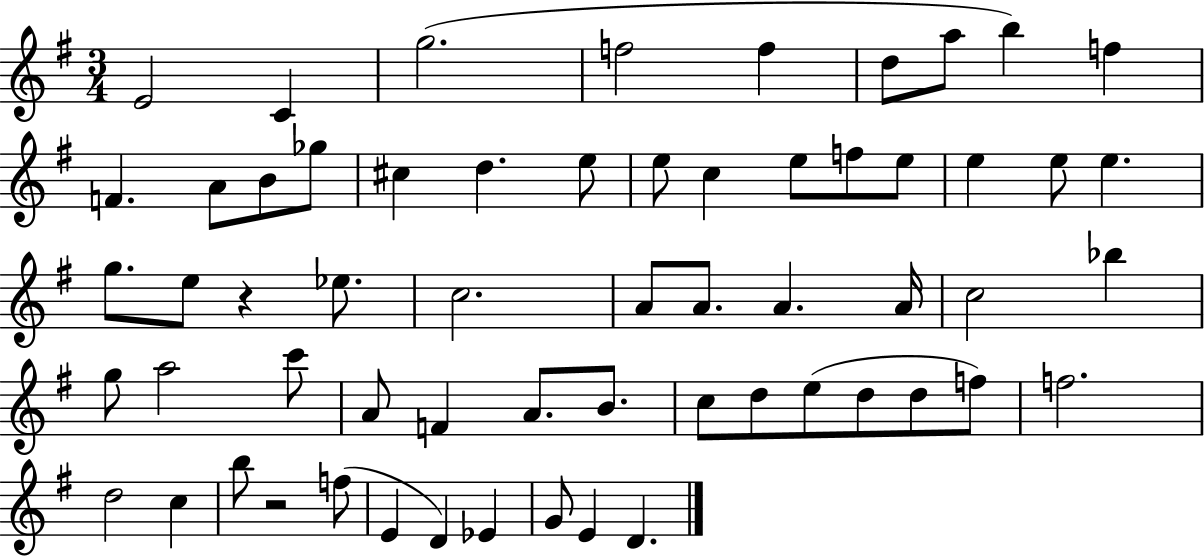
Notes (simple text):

E4/h C4/q G5/h. F5/h F5/q D5/e A5/e B5/q F5/q F4/q. A4/e B4/e Gb5/e C#5/q D5/q. E5/e E5/e C5/q E5/e F5/e E5/e E5/q E5/e E5/q. G5/e. E5/e R/q Eb5/e. C5/h. A4/e A4/e. A4/q. A4/s C5/h Bb5/q G5/e A5/h C6/e A4/e F4/q A4/e. B4/e. C5/e D5/e E5/e D5/e D5/e F5/e F5/h. D5/h C5/q B5/e R/h F5/e E4/q D4/q Eb4/q G4/e E4/q D4/q.